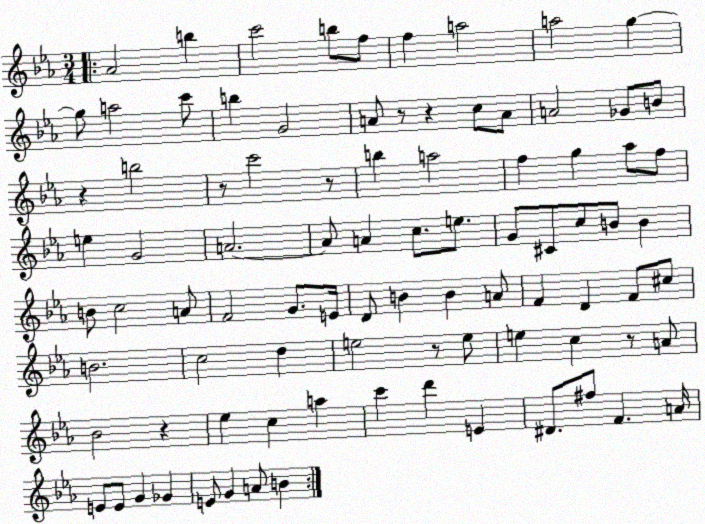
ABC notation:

X:1
T:
M:3/4
L:1/8
K:Eb
|: A4 =b2 | c'4 =b f | f2 =a4 | =a4 g2- |
g =a4 c' | =b2 G4 | =A z z2 c =A | =A4 _G =B |
z2 =b4 | z c'4 z | =b2 =a4 | f2 g2 a f |
=e2 G4 | =A6- | =A =A2 c3/2 =e3/2 | G ^C =c =B =B2 |
=B c4 =A | F4 G3/2 =E/2 | D =B2 =B2 =A | F2 D2 F ^c |
=B6 | c4 d2 | =e4 z =e | =e2 c2 z =A |
B4 z2 | e2 c2 =a2 | c'2 d'2 =E2 | ^D3/2 ^f =F3 =A/2 |
=E =E G2 _G2 | =E G2 =A =B2 :|